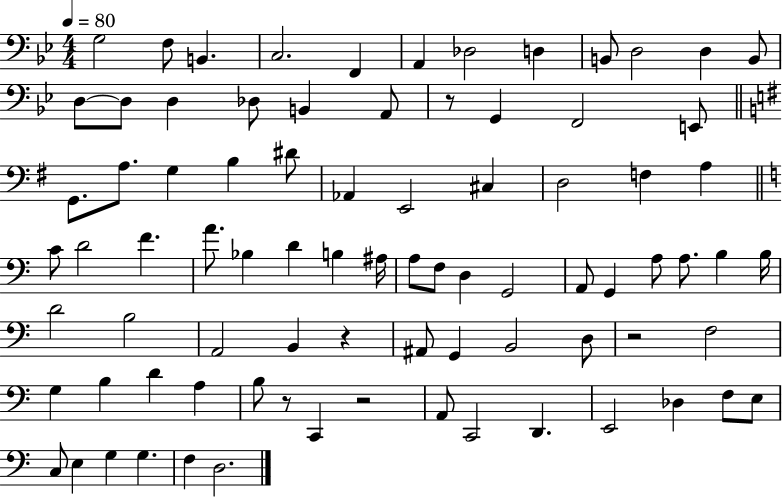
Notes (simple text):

G3/h F3/e B2/q. C3/h. F2/q A2/q Db3/h D3/q B2/e D3/h D3/q B2/e D3/e D3/e D3/q Db3/e B2/q A2/e R/e G2/q F2/h E2/e G2/e. A3/e. G3/q B3/q D#4/e Ab2/q E2/h C#3/q D3/h F3/q A3/q C4/e D4/h F4/q. A4/e. Bb3/q D4/q B3/q A#3/s A3/e F3/e D3/q G2/h A2/e G2/q A3/e A3/e. B3/q B3/s D4/h B3/h A2/h B2/q R/q A#2/e G2/q B2/h D3/e R/h F3/h G3/q B3/q D4/q A3/q B3/e R/e C2/q R/h A2/e C2/h D2/q. E2/h Db3/q F3/e E3/e C3/e E3/q G3/q G3/q. F3/q D3/h.